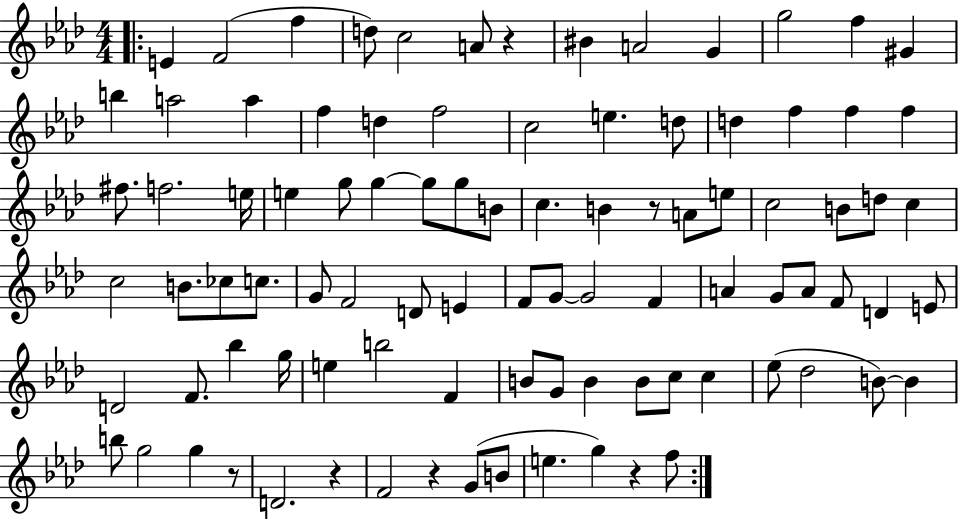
E4/q F4/h F5/q D5/e C5/h A4/e R/q B#4/q A4/h G4/q G5/h F5/q G#4/q B5/q A5/h A5/q F5/q D5/q F5/h C5/h E5/q. D5/e D5/q F5/q F5/q F5/q F#5/e. F5/h. E5/s E5/q G5/e G5/q G5/e G5/e B4/e C5/q. B4/q R/e A4/e E5/e C5/h B4/e D5/e C5/q C5/h B4/e. Cb5/e C5/e. G4/e F4/h D4/e E4/q F4/e G4/e G4/h F4/q A4/q G4/e A4/e F4/e D4/q E4/e D4/h F4/e. Bb5/q G5/s E5/q B5/h F4/q B4/e G4/e B4/q B4/e C5/e C5/q Eb5/e Db5/h B4/e B4/q B5/e G5/h G5/q R/e D4/h. R/q F4/h R/q G4/e B4/e E5/q. G5/q R/q F5/e